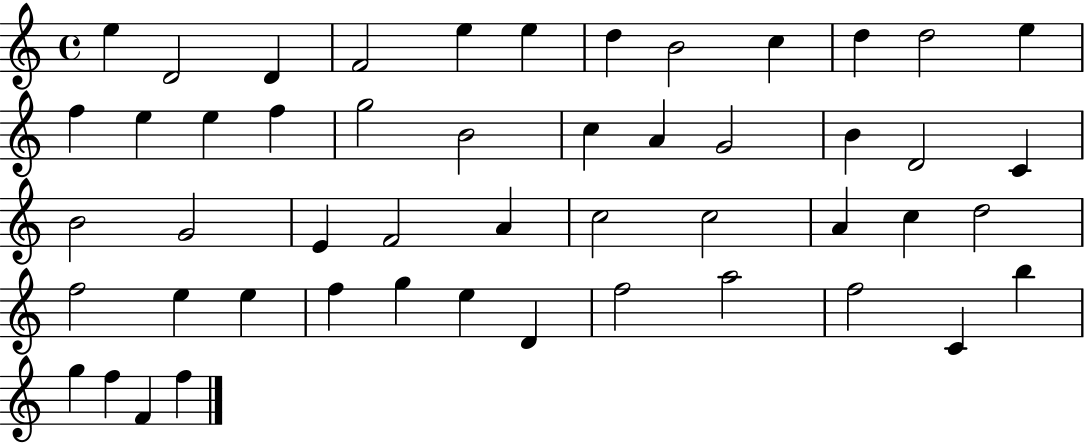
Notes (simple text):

E5/q D4/h D4/q F4/h E5/q E5/q D5/q B4/h C5/q D5/q D5/h E5/q F5/q E5/q E5/q F5/q G5/h B4/h C5/q A4/q G4/h B4/q D4/h C4/q B4/h G4/h E4/q F4/h A4/q C5/h C5/h A4/q C5/q D5/h F5/h E5/q E5/q F5/q G5/q E5/q D4/q F5/h A5/h F5/h C4/q B5/q G5/q F5/q F4/q F5/q